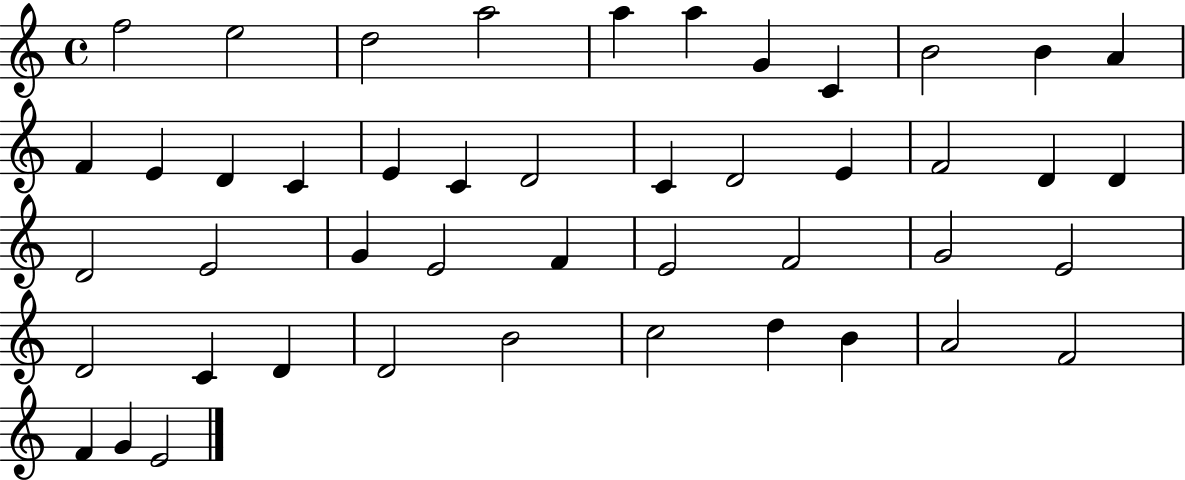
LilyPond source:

{
  \clef treble
  \time 4/4
  \defaultTimeSignature
  \key c \major
  f''2 e''2 | d''2 a''2 | a''4 a''4 g'4 c'4 | b'2 b'4 a'4 | \break f'4 e'4 d'4 c'4 | e'4 c'4 d'2 | c'4 d'2 e'4 | f'2 d'4 d'4 | \break d'2 e'2 | g'4 e'2 f'4 | e'2 f'2 | g'2 e'2 | \break d'2 c'4 d'4 | d'2 b'2 | c''2 d''4 b'4 | a'2 f'2 | \break f'4 g'4 e'2 | \bar "|."
}